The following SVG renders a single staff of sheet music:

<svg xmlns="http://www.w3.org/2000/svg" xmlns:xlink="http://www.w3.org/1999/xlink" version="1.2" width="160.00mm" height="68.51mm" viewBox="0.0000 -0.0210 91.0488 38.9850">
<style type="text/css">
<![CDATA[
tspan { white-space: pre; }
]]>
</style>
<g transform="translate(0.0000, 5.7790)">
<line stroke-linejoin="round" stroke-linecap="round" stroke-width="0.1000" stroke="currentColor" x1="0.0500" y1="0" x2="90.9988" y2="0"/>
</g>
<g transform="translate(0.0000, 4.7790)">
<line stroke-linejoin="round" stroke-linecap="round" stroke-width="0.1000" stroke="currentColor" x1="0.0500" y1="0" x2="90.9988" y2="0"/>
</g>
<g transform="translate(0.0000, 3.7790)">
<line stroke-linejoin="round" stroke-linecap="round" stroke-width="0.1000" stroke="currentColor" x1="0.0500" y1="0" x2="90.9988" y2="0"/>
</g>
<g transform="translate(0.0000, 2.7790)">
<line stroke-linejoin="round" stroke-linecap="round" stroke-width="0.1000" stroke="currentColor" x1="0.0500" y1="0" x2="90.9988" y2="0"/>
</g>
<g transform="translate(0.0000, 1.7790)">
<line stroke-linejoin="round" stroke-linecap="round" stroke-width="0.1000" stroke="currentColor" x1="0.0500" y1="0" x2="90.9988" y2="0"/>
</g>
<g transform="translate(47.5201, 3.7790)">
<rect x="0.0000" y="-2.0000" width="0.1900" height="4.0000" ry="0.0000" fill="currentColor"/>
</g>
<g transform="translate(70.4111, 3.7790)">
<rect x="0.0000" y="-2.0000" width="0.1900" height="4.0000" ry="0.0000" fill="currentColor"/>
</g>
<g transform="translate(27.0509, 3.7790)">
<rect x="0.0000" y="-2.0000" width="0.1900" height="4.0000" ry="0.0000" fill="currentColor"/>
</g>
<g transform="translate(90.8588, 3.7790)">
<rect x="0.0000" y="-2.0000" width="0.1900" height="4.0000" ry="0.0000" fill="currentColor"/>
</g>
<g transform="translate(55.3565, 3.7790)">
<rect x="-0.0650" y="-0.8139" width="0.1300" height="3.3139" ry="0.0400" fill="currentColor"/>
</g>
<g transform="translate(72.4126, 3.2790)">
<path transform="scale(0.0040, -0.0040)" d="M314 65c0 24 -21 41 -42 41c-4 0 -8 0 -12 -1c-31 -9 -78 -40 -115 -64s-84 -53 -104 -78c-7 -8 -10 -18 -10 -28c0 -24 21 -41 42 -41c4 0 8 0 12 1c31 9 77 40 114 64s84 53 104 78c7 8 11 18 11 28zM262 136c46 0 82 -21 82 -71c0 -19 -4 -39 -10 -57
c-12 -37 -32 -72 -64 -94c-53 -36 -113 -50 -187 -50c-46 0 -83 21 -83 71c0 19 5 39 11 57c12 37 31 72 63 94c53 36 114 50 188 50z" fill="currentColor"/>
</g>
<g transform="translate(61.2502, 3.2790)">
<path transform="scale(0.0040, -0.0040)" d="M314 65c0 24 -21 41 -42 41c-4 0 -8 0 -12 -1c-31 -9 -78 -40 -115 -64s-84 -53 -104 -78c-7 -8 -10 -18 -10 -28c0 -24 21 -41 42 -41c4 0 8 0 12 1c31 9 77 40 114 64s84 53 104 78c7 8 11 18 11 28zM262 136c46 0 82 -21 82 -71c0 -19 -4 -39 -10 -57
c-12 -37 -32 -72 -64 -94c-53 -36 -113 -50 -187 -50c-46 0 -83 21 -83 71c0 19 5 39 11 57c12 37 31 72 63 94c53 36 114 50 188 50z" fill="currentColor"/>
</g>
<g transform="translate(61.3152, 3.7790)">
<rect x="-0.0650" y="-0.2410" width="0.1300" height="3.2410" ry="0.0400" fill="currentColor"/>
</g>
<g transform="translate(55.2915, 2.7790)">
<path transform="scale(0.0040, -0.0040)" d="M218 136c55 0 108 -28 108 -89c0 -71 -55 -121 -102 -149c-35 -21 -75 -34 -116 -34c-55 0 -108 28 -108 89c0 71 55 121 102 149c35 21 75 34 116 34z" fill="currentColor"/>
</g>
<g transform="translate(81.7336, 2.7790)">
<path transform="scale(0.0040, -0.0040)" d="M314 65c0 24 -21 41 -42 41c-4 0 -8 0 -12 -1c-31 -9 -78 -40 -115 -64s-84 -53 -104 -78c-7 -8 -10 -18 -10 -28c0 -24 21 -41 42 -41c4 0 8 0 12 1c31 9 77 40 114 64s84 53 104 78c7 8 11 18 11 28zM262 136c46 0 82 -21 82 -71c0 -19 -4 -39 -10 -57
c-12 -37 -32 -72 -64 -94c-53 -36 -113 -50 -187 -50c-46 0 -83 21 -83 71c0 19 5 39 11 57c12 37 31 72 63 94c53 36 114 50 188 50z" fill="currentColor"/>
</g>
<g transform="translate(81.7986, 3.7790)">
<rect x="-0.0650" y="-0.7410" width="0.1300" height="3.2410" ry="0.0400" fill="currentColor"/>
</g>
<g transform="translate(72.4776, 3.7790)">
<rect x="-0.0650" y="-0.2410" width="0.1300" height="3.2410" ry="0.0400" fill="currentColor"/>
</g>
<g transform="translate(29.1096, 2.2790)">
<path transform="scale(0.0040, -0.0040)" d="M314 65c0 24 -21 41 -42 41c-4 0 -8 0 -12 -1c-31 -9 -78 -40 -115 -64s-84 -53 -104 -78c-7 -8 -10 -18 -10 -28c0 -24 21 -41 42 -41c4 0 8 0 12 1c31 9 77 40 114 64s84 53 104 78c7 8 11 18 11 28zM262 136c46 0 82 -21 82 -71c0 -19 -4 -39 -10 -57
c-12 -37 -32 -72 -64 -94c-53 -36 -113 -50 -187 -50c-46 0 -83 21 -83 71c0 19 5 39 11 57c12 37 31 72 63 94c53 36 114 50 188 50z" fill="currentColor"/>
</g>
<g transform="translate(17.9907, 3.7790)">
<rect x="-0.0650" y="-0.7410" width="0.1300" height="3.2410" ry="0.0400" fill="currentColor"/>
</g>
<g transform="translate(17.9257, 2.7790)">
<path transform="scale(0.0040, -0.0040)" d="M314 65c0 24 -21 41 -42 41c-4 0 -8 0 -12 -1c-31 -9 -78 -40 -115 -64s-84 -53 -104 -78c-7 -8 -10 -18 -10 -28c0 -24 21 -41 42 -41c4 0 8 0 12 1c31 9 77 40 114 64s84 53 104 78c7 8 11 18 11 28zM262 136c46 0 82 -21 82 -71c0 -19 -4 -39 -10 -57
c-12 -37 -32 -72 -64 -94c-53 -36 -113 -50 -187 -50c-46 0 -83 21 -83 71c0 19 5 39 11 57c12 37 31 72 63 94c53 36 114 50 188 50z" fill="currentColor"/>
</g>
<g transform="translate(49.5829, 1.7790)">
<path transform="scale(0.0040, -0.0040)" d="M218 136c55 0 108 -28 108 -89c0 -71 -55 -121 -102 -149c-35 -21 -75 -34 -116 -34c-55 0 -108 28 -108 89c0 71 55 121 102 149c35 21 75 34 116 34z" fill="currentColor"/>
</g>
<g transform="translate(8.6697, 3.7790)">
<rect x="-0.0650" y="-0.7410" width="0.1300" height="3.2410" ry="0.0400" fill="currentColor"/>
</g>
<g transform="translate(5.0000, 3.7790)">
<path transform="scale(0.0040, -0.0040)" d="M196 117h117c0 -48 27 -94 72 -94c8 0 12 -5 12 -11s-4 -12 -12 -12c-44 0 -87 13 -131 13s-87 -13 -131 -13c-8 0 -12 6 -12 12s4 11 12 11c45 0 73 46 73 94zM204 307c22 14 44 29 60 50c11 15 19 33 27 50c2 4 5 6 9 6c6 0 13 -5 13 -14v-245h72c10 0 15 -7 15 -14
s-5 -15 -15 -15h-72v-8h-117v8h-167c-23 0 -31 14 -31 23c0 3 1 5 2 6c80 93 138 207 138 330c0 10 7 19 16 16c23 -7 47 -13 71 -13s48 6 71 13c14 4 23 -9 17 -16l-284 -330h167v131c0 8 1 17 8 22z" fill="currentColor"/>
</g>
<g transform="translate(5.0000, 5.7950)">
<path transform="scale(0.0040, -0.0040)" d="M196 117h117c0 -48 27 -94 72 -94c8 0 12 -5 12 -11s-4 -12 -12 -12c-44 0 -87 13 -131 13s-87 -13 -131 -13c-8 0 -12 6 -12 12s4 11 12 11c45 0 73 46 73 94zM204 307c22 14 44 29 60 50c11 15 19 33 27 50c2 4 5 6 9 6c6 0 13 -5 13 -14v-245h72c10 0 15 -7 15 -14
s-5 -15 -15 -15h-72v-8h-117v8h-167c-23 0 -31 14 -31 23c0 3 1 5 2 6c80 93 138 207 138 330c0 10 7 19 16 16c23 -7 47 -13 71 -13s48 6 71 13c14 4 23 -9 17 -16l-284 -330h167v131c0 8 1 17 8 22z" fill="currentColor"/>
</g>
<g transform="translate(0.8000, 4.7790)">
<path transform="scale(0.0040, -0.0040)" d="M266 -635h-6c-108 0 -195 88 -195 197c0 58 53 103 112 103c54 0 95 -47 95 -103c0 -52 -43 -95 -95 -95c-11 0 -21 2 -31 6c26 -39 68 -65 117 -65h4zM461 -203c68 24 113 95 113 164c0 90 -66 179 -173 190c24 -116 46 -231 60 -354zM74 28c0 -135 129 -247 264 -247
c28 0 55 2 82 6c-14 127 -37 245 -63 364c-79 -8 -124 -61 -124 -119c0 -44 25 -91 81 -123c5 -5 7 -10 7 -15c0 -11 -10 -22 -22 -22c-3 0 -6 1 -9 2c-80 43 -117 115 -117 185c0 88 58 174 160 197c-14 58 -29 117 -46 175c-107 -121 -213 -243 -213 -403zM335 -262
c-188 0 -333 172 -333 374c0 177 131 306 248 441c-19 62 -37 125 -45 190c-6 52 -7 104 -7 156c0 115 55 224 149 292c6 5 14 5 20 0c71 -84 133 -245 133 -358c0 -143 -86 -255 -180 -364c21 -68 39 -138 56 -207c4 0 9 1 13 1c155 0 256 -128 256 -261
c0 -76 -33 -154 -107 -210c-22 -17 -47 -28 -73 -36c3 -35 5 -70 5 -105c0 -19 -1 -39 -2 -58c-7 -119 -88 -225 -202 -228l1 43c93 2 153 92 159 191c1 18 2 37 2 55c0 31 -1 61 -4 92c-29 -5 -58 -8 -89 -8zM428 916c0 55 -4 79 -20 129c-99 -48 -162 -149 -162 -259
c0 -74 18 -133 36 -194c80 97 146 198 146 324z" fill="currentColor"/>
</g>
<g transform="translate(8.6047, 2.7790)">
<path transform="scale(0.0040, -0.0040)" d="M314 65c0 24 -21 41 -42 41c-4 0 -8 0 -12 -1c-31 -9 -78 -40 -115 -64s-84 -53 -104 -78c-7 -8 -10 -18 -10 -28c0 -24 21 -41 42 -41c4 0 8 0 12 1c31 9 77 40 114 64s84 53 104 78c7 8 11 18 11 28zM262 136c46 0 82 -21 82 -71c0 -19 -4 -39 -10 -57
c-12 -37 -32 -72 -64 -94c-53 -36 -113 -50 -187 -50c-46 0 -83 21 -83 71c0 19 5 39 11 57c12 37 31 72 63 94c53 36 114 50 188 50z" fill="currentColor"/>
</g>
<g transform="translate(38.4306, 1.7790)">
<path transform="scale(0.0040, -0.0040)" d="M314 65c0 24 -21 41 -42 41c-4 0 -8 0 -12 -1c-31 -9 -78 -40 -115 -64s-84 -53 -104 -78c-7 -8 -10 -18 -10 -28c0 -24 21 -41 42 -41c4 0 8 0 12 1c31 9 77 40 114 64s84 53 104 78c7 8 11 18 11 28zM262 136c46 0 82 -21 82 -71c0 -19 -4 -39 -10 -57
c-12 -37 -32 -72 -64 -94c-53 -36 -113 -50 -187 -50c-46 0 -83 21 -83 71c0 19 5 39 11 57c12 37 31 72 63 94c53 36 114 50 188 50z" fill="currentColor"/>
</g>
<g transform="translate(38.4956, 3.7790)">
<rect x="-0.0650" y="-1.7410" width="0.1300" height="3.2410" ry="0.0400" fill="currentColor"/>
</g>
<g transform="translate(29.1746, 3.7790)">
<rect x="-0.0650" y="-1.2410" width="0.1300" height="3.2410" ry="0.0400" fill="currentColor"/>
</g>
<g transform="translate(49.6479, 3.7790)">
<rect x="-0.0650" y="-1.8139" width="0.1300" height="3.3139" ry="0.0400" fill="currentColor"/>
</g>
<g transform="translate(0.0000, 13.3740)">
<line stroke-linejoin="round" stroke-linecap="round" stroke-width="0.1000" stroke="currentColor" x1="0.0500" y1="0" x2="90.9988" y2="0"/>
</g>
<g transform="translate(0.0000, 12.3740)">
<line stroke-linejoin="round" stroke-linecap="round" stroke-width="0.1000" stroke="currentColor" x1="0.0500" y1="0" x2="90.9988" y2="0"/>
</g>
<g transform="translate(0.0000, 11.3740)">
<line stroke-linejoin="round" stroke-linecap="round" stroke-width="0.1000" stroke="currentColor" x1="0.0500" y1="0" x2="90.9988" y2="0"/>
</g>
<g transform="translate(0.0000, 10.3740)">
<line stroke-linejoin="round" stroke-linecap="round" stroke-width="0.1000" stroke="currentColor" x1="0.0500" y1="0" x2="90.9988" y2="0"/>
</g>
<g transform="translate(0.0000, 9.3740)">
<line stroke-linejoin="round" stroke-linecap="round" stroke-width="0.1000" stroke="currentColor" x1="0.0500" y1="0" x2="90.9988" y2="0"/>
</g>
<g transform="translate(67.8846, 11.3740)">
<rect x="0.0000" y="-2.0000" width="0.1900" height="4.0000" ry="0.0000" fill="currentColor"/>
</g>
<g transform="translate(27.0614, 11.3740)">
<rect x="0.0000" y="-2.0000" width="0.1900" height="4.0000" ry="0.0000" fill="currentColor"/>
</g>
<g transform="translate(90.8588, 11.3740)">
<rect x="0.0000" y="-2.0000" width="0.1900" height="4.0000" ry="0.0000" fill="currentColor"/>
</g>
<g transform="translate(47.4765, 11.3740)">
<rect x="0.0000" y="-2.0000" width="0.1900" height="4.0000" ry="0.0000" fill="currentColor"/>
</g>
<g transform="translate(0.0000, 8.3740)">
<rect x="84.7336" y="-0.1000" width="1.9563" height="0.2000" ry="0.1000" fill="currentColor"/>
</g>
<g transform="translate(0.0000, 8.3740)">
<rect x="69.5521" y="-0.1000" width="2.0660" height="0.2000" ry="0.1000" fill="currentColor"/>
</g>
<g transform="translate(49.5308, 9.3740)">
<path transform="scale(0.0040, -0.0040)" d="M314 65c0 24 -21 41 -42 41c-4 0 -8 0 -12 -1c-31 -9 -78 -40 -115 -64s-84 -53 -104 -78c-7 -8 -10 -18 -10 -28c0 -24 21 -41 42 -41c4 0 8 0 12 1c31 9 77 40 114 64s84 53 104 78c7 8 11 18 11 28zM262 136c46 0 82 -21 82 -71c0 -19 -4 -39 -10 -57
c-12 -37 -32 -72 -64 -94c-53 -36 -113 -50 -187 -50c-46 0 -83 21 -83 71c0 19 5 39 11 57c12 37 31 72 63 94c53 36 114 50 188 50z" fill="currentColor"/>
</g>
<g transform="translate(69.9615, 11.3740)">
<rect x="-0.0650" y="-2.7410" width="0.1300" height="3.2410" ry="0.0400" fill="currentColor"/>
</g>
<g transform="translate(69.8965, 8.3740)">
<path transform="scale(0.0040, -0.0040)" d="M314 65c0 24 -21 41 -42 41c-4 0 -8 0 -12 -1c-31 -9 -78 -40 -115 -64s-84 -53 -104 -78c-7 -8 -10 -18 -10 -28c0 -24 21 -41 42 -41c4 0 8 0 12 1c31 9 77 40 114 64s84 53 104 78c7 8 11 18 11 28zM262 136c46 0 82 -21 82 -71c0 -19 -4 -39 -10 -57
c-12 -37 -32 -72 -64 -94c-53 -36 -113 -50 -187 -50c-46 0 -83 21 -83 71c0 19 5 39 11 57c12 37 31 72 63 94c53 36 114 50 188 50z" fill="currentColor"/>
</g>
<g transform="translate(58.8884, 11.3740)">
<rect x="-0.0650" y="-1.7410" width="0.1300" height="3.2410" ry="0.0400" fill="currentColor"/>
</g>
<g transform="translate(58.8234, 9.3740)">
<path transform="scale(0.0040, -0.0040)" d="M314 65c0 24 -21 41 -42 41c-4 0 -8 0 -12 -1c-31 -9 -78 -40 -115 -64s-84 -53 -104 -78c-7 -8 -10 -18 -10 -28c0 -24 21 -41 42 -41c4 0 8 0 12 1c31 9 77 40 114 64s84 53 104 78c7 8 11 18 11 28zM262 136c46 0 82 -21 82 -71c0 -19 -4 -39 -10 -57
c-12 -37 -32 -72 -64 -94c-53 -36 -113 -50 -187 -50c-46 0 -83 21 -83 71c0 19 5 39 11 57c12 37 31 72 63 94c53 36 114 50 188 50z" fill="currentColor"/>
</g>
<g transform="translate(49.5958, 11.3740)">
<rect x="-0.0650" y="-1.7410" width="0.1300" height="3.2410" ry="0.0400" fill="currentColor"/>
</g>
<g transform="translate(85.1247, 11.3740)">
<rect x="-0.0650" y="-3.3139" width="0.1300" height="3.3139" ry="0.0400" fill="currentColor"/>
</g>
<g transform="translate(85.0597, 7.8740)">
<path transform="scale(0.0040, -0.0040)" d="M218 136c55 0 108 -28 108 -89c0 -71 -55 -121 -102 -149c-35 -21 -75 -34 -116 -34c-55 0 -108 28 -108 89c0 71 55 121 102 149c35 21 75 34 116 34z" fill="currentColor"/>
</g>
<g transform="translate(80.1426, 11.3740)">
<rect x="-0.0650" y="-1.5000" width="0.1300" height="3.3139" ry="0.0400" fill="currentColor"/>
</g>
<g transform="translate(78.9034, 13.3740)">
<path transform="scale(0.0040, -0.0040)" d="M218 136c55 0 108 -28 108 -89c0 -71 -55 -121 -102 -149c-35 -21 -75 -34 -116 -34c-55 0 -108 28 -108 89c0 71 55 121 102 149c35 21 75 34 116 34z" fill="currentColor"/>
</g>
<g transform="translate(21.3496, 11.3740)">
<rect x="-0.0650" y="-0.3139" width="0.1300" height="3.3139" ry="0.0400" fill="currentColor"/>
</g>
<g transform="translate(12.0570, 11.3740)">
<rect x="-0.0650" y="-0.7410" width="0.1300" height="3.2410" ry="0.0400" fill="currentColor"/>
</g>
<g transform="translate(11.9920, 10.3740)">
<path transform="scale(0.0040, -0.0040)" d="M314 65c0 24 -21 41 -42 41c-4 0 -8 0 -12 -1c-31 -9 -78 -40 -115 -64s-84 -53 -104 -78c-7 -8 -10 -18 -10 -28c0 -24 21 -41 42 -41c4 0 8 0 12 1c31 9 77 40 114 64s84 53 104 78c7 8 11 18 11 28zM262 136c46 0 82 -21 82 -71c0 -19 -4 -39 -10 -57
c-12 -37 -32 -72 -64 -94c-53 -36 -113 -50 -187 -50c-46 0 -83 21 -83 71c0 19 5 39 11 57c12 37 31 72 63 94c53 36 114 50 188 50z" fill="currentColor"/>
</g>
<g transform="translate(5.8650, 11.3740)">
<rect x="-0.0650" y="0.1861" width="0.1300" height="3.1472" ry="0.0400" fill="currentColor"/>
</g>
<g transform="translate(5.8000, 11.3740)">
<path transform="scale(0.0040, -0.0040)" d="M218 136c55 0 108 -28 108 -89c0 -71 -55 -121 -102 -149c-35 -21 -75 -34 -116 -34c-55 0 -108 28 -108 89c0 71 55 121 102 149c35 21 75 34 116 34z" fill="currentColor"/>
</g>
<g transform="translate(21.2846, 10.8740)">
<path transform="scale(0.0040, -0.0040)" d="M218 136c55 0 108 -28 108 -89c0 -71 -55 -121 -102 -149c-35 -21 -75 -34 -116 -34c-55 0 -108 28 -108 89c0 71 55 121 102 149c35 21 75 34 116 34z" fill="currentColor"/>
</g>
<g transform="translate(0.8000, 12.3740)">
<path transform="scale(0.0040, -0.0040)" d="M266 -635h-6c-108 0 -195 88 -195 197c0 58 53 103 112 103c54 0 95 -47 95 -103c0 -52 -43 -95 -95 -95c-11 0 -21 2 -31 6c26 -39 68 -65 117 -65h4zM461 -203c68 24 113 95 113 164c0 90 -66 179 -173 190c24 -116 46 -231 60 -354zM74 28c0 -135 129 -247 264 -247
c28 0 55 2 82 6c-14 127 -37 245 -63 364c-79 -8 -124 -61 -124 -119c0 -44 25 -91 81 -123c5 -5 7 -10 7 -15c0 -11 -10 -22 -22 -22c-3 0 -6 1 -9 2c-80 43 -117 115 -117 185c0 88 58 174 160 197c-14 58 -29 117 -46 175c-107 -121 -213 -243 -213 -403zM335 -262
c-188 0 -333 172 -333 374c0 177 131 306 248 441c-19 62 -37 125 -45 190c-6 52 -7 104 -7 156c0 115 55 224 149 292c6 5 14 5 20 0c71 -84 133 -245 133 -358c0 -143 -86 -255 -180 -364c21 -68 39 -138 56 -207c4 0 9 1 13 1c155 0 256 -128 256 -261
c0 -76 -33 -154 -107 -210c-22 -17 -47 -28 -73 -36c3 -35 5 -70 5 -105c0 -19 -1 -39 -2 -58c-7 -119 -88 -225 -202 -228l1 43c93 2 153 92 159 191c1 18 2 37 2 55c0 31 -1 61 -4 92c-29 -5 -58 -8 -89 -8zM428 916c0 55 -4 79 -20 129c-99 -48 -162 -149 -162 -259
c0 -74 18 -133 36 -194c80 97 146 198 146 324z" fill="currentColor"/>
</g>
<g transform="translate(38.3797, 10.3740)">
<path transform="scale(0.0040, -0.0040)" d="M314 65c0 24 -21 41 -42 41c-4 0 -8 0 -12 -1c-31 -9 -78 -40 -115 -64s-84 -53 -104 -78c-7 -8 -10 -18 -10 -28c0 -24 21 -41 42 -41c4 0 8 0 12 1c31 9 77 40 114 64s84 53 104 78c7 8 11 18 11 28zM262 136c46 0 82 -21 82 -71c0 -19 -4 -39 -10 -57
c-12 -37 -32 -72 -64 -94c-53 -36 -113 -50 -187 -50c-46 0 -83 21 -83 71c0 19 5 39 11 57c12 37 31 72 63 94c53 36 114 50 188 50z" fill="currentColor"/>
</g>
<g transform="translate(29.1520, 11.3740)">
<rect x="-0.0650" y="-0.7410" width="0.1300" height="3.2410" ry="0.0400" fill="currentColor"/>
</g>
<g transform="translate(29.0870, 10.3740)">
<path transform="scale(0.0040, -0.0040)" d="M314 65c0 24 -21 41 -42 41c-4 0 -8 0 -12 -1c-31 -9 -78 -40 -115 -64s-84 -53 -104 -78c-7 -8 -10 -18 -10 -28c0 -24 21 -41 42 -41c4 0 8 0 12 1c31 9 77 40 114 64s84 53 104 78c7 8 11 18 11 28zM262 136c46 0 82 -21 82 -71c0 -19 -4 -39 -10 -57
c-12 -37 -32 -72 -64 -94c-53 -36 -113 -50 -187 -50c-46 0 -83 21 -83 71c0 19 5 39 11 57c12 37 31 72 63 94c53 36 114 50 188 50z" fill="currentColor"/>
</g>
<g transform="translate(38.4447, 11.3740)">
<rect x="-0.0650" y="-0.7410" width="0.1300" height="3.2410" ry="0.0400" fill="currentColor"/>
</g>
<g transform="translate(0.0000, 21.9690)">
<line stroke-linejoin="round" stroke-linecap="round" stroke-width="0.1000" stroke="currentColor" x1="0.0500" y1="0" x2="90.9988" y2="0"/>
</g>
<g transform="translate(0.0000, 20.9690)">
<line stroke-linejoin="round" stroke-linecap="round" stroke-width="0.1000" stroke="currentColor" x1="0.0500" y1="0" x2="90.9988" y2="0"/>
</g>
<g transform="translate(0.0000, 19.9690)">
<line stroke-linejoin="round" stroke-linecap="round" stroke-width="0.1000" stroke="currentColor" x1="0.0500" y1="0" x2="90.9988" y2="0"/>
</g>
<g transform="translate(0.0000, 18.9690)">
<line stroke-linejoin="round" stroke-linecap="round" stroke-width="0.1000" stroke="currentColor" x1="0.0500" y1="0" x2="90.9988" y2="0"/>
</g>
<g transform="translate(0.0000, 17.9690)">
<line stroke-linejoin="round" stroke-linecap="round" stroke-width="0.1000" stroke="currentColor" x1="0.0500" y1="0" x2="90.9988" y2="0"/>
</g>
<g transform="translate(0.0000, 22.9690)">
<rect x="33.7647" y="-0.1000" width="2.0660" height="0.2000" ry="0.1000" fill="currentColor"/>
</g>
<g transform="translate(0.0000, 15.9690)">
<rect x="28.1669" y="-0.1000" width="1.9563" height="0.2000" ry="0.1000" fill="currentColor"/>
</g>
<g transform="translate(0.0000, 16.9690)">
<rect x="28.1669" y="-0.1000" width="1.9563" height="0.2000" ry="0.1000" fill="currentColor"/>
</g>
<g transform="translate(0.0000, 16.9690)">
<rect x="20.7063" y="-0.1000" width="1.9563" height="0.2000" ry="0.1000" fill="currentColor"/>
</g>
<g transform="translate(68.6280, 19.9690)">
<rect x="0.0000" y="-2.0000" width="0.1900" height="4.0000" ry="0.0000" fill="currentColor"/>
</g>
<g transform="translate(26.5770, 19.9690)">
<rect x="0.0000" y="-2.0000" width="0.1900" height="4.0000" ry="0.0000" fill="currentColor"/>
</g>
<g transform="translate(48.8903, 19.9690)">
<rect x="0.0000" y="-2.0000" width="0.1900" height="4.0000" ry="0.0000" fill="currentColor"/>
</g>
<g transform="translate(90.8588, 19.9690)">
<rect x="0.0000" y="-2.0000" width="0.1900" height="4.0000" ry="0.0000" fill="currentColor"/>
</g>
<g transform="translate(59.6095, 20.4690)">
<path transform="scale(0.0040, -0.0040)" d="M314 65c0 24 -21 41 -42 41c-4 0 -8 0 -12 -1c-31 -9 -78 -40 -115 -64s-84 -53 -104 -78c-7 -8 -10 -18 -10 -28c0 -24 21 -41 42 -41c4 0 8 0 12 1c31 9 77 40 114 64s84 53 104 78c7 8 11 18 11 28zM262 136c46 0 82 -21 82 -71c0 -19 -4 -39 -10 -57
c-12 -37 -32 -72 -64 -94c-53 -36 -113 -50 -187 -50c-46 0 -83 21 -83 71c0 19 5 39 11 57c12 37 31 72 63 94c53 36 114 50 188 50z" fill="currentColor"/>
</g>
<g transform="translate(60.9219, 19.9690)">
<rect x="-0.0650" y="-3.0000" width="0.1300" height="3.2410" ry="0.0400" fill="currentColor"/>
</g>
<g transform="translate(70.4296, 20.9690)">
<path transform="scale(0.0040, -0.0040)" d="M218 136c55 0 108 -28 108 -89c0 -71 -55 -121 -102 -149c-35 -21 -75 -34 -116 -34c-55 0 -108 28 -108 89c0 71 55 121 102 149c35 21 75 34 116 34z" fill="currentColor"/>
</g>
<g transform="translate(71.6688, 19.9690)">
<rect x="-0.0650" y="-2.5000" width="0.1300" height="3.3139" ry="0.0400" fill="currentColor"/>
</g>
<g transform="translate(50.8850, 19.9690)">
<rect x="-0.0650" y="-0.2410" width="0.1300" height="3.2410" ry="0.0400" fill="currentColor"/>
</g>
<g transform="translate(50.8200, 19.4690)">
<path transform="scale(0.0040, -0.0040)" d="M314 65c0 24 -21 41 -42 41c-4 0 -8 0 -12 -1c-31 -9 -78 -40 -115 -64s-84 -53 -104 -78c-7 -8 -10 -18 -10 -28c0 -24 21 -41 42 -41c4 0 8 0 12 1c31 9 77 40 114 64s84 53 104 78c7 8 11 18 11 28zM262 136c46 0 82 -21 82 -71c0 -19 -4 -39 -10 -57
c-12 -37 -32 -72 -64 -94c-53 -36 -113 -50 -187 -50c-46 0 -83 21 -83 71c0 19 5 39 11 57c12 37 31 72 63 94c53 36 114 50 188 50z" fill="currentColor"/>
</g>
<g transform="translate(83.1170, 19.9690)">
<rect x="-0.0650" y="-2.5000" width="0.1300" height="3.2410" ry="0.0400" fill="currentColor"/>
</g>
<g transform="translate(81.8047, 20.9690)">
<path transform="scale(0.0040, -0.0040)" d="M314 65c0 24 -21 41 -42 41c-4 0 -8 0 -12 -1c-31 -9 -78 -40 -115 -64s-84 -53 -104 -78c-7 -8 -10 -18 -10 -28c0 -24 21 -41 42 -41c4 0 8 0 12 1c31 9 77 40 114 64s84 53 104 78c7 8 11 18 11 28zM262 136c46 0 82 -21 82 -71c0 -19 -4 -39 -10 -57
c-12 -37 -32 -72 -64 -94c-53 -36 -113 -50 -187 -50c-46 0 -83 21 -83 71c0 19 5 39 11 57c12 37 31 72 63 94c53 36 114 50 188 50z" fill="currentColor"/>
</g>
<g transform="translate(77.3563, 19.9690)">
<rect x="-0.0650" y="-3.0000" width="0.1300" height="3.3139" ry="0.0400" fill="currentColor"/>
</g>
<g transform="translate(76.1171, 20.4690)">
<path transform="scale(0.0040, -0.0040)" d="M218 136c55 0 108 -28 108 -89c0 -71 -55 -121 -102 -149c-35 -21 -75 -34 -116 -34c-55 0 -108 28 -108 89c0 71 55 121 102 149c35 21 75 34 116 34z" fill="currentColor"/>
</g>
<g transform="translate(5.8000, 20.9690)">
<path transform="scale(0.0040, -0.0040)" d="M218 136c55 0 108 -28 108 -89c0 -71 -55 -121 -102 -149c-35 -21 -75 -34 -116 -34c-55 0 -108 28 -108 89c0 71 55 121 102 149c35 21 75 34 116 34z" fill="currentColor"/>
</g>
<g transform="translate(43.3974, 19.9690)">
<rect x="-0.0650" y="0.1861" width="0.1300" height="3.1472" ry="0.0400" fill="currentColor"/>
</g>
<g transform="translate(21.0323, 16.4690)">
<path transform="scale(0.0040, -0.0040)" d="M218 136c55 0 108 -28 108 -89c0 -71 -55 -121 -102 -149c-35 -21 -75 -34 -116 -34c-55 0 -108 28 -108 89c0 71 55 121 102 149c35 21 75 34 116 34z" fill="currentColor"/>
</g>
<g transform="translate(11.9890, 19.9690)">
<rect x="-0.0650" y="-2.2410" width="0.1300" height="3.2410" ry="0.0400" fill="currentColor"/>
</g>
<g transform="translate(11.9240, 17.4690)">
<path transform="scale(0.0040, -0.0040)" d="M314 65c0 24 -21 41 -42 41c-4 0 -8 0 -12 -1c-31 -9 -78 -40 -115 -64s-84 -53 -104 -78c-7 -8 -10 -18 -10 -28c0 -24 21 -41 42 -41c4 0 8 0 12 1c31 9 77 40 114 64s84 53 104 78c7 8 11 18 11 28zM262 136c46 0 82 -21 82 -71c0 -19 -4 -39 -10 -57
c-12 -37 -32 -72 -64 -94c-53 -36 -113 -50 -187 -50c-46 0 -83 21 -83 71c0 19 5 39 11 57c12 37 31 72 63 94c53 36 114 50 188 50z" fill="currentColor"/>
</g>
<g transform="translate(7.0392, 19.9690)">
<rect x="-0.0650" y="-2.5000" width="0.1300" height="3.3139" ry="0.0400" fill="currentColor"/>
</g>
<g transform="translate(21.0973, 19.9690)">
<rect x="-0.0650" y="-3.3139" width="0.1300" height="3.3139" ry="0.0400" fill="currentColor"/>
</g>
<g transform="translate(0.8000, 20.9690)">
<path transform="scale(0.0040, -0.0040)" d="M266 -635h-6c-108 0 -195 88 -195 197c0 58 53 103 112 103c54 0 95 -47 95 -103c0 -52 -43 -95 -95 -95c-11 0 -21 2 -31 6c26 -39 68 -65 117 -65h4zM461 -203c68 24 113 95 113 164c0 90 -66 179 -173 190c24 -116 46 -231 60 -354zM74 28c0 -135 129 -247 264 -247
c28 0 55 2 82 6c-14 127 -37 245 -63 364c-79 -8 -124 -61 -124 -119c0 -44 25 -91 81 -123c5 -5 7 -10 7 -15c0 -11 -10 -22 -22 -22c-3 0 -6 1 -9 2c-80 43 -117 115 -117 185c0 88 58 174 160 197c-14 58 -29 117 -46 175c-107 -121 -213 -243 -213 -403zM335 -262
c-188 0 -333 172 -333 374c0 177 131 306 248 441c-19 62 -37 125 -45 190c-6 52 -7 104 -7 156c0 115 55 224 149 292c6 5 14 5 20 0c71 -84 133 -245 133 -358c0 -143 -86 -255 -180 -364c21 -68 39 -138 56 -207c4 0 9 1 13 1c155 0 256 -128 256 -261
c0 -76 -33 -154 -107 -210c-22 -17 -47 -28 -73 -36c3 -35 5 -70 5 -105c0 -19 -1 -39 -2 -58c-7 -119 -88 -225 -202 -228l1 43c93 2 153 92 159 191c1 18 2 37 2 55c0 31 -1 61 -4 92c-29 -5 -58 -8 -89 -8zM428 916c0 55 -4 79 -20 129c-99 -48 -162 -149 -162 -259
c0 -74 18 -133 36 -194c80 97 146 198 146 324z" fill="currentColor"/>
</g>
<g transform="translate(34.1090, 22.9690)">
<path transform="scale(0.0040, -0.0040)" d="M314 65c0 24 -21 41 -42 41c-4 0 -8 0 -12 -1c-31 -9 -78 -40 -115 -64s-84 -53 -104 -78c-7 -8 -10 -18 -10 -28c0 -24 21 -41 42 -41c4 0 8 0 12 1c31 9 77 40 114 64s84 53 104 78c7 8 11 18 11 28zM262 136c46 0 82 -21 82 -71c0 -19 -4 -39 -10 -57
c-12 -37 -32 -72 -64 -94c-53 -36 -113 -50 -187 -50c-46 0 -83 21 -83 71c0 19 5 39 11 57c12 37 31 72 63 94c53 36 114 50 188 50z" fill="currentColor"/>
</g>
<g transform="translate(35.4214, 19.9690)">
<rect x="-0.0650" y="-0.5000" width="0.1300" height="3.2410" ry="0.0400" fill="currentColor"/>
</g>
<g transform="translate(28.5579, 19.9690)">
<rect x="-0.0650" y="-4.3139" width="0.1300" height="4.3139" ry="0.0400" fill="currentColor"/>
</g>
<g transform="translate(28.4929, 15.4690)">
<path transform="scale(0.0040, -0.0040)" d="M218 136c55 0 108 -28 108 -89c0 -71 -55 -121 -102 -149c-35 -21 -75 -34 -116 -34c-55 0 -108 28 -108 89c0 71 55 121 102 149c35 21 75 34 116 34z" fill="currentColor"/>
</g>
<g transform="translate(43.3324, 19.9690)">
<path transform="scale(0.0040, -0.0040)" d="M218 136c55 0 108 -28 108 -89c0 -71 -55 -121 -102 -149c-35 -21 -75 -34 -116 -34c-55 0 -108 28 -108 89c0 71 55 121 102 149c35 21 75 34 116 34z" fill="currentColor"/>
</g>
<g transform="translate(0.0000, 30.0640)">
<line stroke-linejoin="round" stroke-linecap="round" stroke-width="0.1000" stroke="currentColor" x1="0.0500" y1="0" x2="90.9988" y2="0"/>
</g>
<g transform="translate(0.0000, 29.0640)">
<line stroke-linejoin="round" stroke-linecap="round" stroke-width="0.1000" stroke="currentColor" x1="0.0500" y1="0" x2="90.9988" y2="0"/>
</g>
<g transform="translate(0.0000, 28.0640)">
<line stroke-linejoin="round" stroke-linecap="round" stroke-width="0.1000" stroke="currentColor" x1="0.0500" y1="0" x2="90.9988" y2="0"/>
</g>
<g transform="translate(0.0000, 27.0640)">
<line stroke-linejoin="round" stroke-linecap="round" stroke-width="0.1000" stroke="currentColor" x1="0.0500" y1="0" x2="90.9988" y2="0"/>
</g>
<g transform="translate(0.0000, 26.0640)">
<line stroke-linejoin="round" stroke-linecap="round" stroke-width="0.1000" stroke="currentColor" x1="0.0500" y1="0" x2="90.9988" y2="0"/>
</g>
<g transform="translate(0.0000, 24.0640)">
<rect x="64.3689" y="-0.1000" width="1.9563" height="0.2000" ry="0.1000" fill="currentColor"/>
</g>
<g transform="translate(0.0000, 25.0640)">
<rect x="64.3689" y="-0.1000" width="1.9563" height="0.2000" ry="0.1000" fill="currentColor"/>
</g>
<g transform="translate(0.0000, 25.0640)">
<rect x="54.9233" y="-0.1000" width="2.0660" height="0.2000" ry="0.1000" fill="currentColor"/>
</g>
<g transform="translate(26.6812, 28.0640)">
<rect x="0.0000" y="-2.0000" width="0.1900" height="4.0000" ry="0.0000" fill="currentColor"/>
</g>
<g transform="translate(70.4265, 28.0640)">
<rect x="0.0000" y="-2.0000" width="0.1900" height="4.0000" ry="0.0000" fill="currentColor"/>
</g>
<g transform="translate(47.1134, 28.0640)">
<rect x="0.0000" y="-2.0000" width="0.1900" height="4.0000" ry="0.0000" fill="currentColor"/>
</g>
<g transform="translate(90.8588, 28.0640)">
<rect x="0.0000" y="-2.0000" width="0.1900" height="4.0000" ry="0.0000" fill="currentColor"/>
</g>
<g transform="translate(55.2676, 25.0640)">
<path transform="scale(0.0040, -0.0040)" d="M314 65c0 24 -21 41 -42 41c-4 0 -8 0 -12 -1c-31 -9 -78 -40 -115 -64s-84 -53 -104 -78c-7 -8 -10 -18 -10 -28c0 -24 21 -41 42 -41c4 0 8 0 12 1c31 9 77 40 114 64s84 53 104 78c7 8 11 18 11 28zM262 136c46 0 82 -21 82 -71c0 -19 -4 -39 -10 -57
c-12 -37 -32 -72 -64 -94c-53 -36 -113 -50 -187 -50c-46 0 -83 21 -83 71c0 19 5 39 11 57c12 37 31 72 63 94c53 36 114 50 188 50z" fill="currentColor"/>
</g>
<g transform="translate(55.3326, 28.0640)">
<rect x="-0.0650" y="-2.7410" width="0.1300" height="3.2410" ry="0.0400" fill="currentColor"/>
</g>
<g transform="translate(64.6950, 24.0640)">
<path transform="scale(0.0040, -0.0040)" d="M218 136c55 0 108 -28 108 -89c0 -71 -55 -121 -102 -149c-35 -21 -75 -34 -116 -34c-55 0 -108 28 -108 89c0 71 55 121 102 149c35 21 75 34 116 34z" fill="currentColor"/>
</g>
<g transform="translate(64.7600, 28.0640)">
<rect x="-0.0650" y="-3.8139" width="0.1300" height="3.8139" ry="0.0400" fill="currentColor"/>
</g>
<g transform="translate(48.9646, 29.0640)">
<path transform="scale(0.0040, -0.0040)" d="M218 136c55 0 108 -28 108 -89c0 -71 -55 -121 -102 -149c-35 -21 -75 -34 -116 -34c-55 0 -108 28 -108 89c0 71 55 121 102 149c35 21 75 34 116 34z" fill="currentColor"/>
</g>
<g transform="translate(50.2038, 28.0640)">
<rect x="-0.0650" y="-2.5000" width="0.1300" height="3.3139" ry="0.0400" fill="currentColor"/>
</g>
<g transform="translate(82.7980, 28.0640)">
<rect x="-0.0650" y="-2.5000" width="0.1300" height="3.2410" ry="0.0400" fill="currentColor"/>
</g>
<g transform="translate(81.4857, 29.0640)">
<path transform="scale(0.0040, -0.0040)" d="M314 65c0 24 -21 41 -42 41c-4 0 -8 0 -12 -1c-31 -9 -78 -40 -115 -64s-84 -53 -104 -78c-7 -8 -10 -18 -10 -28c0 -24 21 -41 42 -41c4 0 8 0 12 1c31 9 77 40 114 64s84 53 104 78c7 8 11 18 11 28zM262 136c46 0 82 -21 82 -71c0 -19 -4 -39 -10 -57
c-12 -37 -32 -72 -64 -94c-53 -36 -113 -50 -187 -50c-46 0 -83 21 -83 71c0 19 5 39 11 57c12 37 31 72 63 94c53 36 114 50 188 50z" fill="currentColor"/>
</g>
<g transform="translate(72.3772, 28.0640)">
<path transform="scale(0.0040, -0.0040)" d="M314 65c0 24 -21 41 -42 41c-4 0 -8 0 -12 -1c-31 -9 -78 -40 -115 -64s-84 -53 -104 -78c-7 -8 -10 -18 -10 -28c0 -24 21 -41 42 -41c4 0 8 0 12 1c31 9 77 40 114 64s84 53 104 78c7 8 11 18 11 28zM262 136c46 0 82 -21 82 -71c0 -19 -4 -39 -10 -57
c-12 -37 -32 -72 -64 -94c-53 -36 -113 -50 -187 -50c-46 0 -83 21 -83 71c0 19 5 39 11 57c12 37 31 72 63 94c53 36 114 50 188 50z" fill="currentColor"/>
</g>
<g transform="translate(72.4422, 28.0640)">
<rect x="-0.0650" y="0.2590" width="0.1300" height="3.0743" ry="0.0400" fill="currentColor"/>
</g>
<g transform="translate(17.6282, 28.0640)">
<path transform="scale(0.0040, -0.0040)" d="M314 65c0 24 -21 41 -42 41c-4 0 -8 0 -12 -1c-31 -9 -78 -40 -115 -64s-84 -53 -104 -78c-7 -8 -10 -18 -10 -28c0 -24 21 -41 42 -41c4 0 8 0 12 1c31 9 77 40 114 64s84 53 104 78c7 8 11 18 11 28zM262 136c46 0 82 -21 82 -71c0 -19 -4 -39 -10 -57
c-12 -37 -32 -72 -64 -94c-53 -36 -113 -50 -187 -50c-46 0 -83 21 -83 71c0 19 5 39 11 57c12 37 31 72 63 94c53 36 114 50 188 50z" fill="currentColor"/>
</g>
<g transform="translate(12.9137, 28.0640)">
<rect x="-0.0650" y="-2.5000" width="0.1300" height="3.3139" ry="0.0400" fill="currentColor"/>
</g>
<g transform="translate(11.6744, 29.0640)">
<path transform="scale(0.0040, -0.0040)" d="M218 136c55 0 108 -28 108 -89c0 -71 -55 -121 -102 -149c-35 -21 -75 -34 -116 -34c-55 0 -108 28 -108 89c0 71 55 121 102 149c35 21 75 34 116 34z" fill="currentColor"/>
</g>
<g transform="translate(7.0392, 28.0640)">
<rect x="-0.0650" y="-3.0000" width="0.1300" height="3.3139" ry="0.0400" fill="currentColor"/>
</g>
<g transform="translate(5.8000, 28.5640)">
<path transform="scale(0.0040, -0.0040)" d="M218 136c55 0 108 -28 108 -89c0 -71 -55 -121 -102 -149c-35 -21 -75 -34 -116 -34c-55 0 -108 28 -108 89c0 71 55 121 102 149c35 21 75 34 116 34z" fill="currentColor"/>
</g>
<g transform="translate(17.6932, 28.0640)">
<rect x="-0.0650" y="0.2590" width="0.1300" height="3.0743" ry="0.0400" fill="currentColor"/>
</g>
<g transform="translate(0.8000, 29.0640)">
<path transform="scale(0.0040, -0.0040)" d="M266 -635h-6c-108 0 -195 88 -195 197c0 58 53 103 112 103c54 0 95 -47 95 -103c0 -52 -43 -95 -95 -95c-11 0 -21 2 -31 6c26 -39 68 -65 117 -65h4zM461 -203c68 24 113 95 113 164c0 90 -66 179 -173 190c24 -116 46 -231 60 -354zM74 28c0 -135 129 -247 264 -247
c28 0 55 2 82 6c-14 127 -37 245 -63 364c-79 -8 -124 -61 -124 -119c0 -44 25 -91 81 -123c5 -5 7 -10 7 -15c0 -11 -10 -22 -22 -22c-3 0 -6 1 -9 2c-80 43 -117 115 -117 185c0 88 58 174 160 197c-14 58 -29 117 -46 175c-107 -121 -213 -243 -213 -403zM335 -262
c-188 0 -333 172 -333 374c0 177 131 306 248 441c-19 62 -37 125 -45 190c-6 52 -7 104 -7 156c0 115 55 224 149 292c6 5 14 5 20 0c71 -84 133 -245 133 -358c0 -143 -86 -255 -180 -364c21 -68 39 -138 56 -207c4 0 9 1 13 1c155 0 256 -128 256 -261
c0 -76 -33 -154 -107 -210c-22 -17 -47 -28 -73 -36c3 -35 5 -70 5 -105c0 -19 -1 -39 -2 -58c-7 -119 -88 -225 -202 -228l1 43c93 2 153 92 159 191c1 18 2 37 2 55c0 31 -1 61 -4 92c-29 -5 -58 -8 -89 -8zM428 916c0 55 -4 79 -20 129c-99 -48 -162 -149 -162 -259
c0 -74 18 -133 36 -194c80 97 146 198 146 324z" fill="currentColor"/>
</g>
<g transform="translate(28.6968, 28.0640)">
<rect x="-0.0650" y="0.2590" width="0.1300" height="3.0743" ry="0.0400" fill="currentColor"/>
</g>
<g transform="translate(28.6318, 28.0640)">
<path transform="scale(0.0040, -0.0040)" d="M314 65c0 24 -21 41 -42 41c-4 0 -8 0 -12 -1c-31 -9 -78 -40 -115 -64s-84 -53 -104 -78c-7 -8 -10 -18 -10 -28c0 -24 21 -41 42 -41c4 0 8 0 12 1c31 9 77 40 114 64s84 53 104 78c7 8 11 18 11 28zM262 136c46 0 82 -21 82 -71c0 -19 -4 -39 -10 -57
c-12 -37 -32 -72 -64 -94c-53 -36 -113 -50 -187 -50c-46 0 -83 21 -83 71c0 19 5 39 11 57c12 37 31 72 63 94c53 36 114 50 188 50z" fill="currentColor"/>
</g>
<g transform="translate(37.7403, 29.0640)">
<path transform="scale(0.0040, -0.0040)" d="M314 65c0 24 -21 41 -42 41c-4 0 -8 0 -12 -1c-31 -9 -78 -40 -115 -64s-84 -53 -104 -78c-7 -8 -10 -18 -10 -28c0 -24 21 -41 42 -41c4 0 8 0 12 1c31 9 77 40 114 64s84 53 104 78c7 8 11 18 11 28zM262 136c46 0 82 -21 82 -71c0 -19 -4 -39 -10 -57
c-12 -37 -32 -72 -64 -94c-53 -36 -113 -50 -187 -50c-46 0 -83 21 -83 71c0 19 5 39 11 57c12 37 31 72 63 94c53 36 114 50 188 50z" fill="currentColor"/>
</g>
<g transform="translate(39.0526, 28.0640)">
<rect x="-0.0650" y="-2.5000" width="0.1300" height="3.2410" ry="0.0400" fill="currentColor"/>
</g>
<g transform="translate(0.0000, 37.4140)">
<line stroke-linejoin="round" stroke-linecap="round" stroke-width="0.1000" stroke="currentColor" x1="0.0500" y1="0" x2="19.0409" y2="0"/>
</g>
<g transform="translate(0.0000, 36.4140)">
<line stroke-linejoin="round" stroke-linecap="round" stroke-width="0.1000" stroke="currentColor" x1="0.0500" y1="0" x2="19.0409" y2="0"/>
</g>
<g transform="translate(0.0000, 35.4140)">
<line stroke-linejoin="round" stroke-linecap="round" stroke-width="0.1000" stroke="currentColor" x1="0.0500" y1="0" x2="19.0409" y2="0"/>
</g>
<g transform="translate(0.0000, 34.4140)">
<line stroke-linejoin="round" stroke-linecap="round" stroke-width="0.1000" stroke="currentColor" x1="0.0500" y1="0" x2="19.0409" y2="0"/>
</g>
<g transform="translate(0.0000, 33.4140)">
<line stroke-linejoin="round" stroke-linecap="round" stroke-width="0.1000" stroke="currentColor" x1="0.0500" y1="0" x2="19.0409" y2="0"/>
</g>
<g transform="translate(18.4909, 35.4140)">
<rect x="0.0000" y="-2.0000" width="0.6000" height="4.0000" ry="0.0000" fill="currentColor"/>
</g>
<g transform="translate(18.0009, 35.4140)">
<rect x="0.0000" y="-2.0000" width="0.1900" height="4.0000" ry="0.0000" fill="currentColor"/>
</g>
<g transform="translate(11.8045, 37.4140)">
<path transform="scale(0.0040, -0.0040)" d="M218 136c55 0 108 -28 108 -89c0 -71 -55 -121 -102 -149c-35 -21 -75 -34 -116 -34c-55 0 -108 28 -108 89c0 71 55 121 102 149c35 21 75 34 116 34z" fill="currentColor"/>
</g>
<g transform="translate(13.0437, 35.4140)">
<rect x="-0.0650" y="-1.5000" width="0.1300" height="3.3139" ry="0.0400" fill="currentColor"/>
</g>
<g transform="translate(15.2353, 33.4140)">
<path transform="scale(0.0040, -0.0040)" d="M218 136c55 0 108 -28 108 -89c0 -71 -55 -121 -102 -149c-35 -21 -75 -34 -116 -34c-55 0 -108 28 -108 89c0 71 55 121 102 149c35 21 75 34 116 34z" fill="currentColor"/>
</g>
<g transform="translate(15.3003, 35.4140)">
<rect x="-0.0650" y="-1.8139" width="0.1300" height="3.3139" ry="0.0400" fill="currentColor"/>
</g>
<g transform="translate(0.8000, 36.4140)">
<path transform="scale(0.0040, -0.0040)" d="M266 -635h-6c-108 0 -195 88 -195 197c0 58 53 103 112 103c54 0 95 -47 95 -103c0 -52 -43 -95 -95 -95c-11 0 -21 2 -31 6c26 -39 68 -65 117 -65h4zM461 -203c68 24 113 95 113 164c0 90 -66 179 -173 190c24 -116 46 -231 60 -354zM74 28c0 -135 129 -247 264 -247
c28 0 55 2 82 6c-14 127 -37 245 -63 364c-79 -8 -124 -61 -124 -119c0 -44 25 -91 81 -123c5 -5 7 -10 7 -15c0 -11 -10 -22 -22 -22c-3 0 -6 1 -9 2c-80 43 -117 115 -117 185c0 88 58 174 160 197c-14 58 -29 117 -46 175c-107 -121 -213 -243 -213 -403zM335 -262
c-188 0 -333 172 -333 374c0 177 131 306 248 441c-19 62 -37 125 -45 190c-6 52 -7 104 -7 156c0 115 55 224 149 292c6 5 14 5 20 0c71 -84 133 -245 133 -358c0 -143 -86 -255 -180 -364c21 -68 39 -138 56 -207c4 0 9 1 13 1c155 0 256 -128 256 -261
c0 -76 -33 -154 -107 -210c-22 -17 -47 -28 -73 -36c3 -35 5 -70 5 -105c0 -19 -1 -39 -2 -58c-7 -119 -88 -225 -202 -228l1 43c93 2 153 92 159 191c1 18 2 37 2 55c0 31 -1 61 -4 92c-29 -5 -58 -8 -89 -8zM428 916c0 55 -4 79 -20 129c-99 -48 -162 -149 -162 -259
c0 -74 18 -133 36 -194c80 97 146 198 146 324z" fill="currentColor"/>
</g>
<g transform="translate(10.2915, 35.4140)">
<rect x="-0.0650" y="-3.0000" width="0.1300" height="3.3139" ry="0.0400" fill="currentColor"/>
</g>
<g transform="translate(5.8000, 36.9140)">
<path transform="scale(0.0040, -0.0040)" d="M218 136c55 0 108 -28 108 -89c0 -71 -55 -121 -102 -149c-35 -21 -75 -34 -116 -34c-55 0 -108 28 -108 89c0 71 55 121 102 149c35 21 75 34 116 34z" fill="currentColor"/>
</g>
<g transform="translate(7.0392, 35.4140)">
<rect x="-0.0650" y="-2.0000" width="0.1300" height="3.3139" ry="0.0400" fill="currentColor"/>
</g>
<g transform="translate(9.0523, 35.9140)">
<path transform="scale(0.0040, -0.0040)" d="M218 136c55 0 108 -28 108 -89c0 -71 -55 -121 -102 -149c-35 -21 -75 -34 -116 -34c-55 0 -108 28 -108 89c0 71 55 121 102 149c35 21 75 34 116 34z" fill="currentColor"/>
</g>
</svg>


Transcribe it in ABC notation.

X:1
T:
M:4/4
L:1/8
K:C
d4 d4 | e4 f4 | f2 d2 c4 | c4 d4 |
B2 d4 c2 | d4 d4 | f4 f4 | a4 E2 b2 |
G2 g4 b2 | d'2 C4 B2 | c4 A4 | G2 A2 G4 |
A2 G2 B4 | B4 G4 | G2 a4 c'2 | B4 G4 |
F2 A2 E2 f2 |]